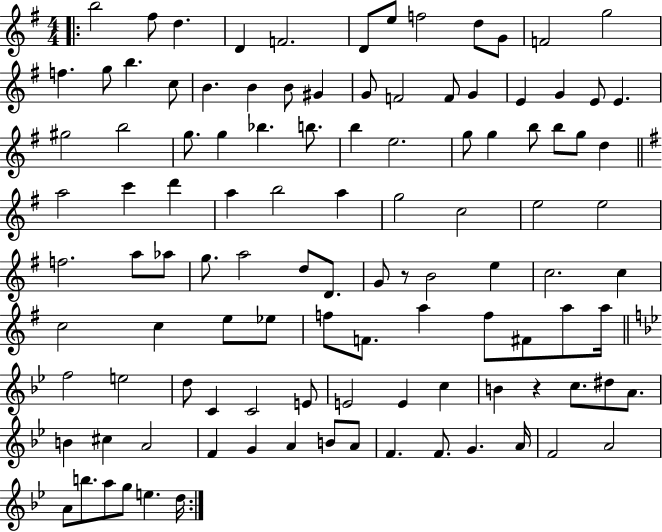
X:1
T:
M:4/4
L:1/8
K:G
|: b4 f d3 | D2 =F6 | D e =f4 d G | =F4 g4 |
=f3 g b3 c | B3 B2 B ^G2 | G =F4 =F G2 | E2 G2 E E3 |
^g4 b4 | g3/2 g2 _b3 =b3/2 | b2 e6 | g g2 b b g d2 ||
K:Em
a4 c'2 d'2 | a2 b4 a2 | g4 c4 | e4 e4 |
=f6 a _a | g3/2 a4 d D3/2 | G z B4 e2 | c6 c2 |
c4 c2 e _e | =f =F3/2 a2 =f ^F a a/2 ||
K:Bb
f4 =e4 | d C2 C4 =E | =E4 =E2 c2 | =B2 z2 c3/2 ^d A3/2 |
=B2 ^c2 A4 | F2 G2 A2 =B A | F3 F3/2 G3 A/2 | F4 A4 |
A =b3/2 a g =e3 d/2 :|